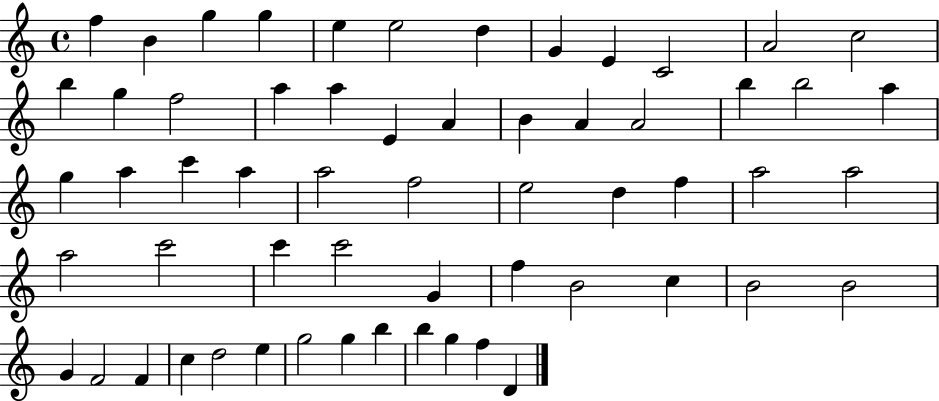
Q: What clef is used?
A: treble